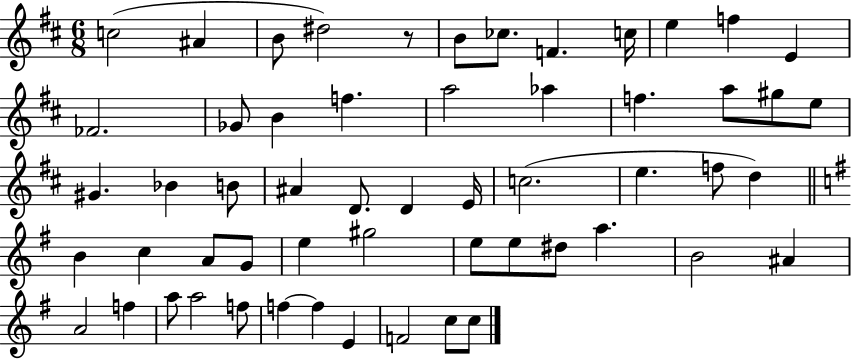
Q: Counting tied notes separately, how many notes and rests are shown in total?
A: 56